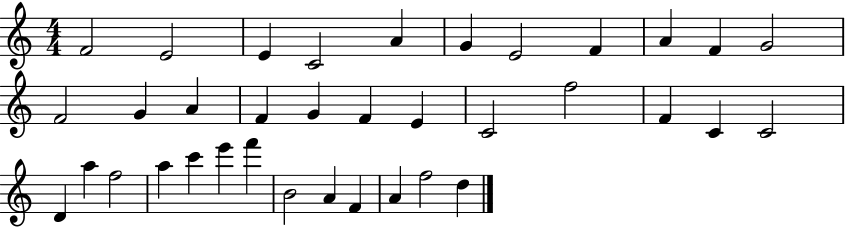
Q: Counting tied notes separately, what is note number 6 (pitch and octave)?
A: G4